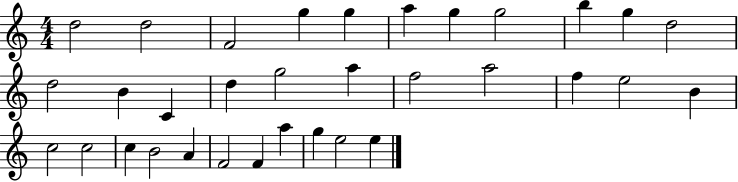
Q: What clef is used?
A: treble